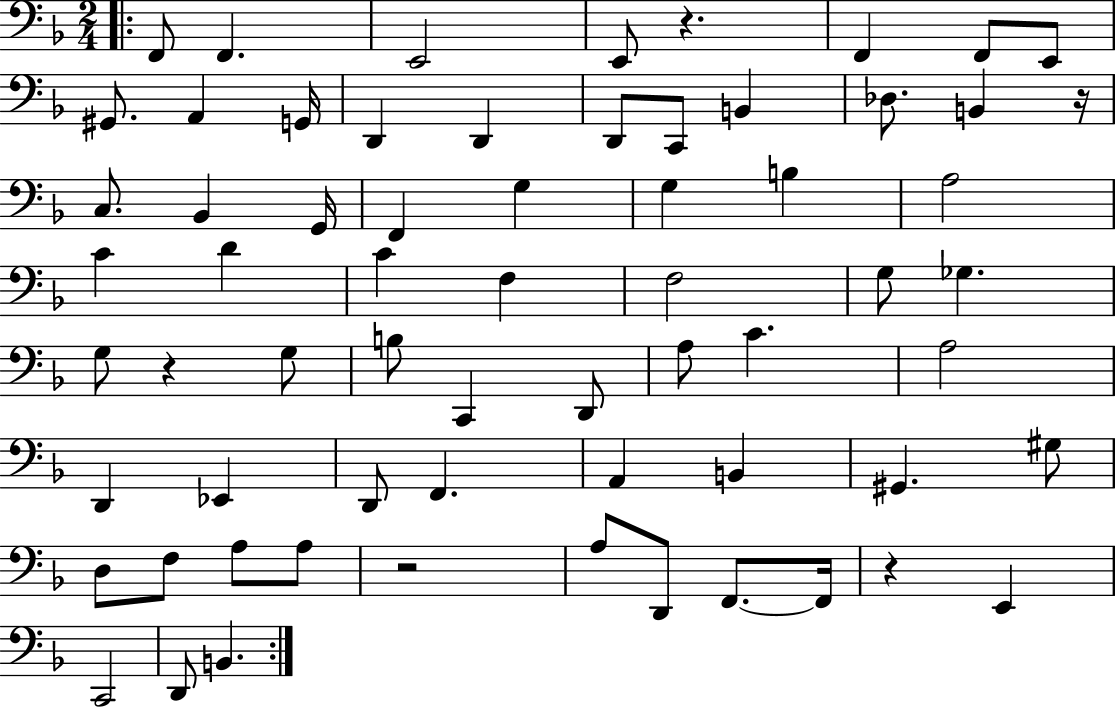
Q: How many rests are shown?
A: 5